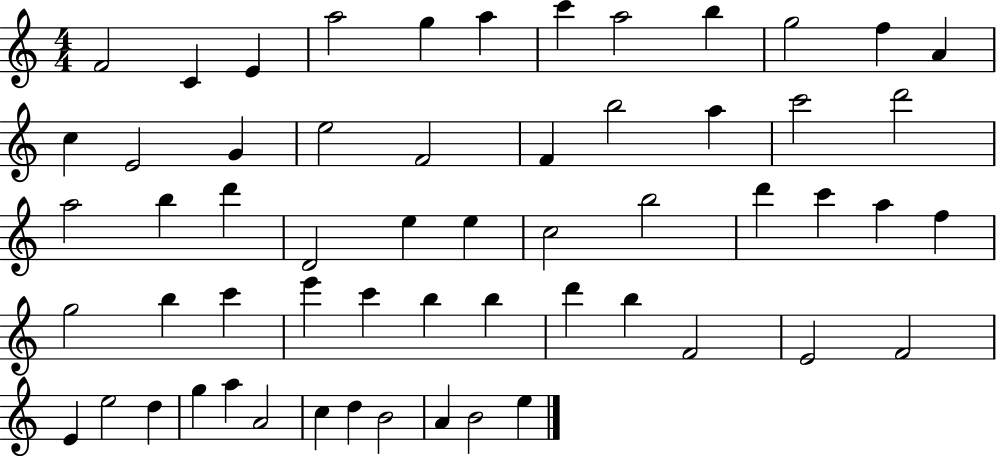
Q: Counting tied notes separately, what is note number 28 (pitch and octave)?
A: E5